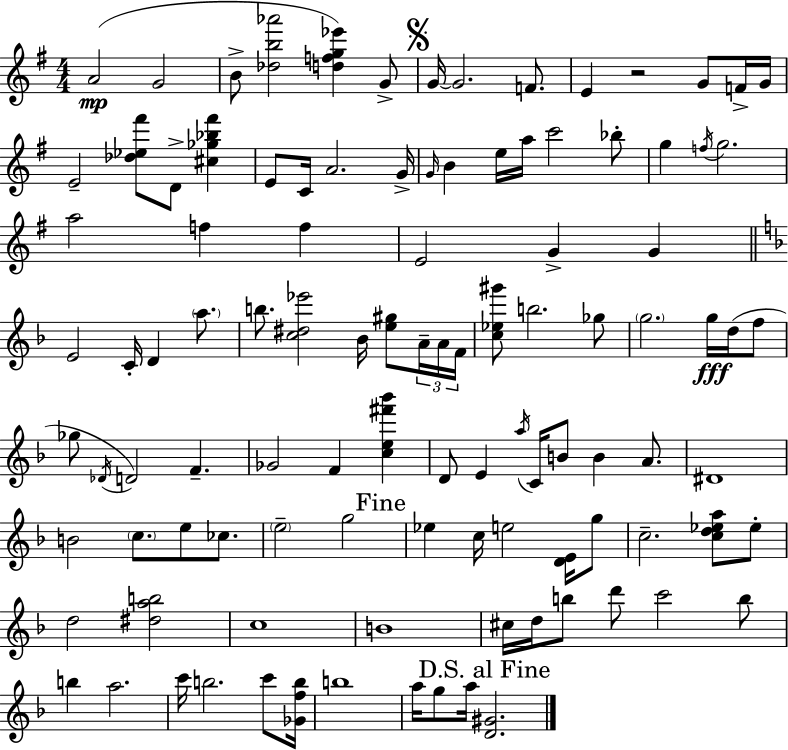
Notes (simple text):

A4/h G4/h B4/e [Db5,B5,Ab6]/h [D5,F5,G5,Eb6]/q G4/e G4/s G4/h. F4/e. E4/q R/h G4/e F4/s G4/s E4/h [Db5,Eb5,F#6]/e D4/e [C#5,Gb5,Bb5,F#6]/q E4/e C4/s A4/h. G4/s {G4/s} B4/q E5/s A5/s C6/h Bb5/e G5/q {F5/s} G5/h. A5/h F5/q F5/q E4/h G4/q G4/q E4/h C4/s D4/q A5/e. B5/e. [C5,D#5,Eb6]/h Bb4/s [E5,G#5]/e 3(A4/s A4/s F4/s) [C5,Eb5,G#6]/e B5/h. Gb5/e G5/h. G5/s D5/s F5/e Gb5/e {Db4/s} D4/h F4/q. Gb4/h F4/q [C5,E5,F#6,Bb6]/q D4/e E4/q {A5/s} C4/s B4/e B4/q A4/e. D#4/w B4/h C5/e. E5/e Cb5/e. E5/h G5/h Eb5/q C5/s E5/h [D4,E4]/s G5/e C5/h. [C5,D5,Eb5,A5]/e Eb5/e D5/h [D#5,A5,B5]/h C5/w B4/w C#5/s D5/s B5/e D6/e C6/h B5/e B5/q A5/h. C6/s B5/h. C6/e [Gb4,F5,B5]/s B5/w A5/s G5/e A5/s [D4,G#4]/h.